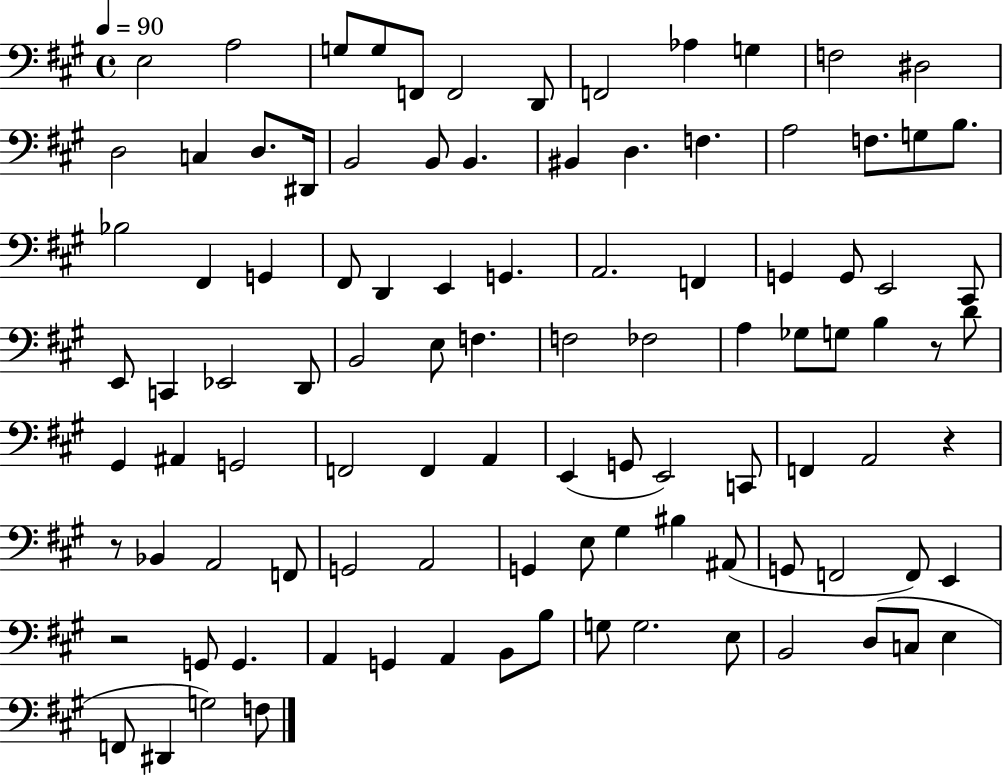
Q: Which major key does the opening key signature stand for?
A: A major